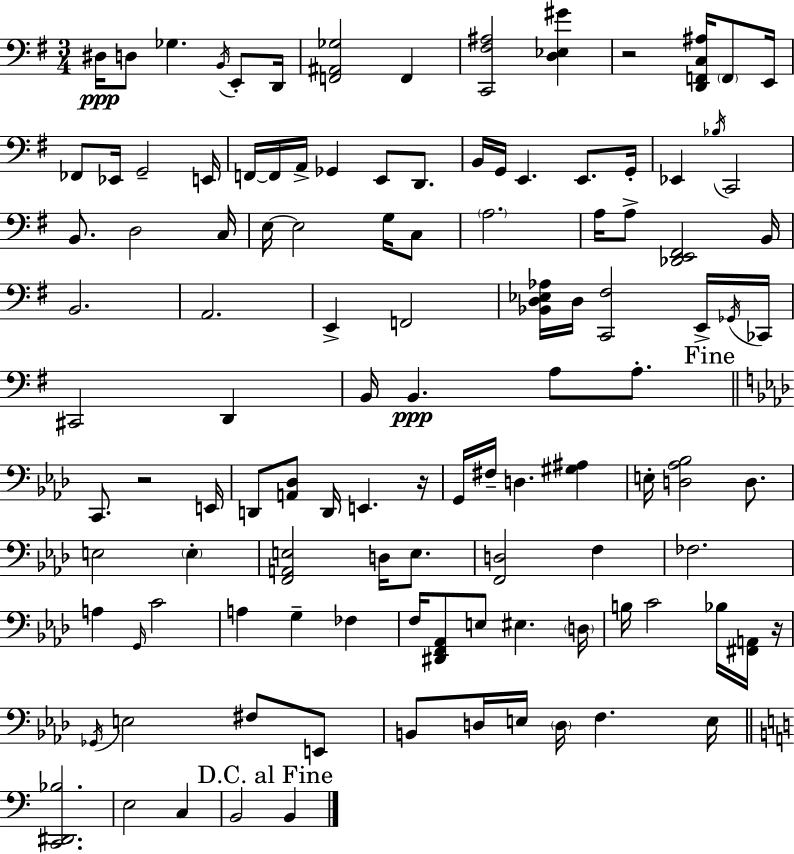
{
  \clef bass
  \numericTimeSignature
  \time 3/4
  \key g \major
  dis16\ppp d8 ges4. \acciaccatura { b,16 } e,8-. d,16 | <f, ais, ges>2 f,4 | <c, fis ais>2 <d ees gis'>4 | r2 <d, f, c ais>16 \parenthesize f,8 e,16 | \break fes,8 ees,16 g,2-- e,16 | f,16~ f,16 a,16-> ges,4 e,8 d,8. | b,16 g,16 e,4. e,8. g,16-. | ees,4 \acciaccatura { bes16 } c,2 | \break b,8. d2 c16 | e16~ e2 g16 c8 | \parenthesize a2. | a16 a8-> <des, e, fis,>2 b,16 | \break b,2. | a,2. | e,4-> f,2 | <bes, d ees aes>16 d16 <c, fis>2 e,16-> \acciaccatura { ges,16 } ces,16 | \break cis,2 d,4 | b,16 b,4.\ppp a8 a8.-. | \once \override Score.RehearsalMark.break-visibility = #begin-of-line-invisible \once \override Score.RehearsalMark.self-alignment-X = #RIGHT \mark "Fine" \bar "||" \break \key aes \major c,8. r2 e,16 | d,8 <a, des>8 d,16 e,4. r16 | g,16 fis16-- d4. <gis ais>4 | e16-. <d aes bes>2 d8. | \break e2 \parenthesize e4-. | <f, a, e>2 d16 e8. | <f, d>2 f4 | fes2. | \break a4 \grace { g,16 } c'2 | a4 g4-- fes4 | f16 <dis, f, aes,>8 e8 eis4. \parenthesize d16 | b16 c'2 bes16 <fis, a,>16 r16 | \break \acciaccatura { ges,16 } e2 fis8 e,8 | b,8 d16 e16 \parenthesize d16 f4. e16 | \bar "||" \break \key a \minor <c, dis, bes>2. | e2 c4 | b,2 b,4 | \once \override Score.RehearsalMark.break-visibility = #begin-of-line-invisible \once \override Score.RehearsalMark.self-alignment-X = #RIGHT \mark "D.C. al Fine" \bar "|."
}